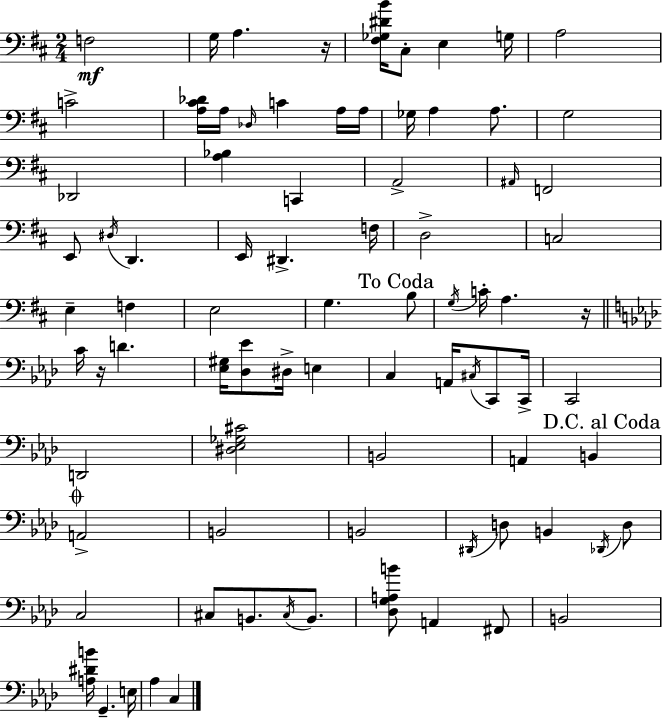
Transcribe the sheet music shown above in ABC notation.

X:1
T:
M:2/4
L:1/8
K:D clef=bass
!mf!=F,4 | G,/2 A,3 z/2 | [F,_G,^DB]/2 .C, E,2 =G,/2 | A,4 |
!accent!=C4 | [A,C_D]/2 A,/2 {_D,/2} =C2 A,/2 A,/2 | _G,/2 A,2 A,3/2 | G,4 |
_D,,4 | [A,_B,]2 =C,,2 | !accent!A,,4 | {^A,,/2} =F,,4 |
E,, {/^D,/2} =D,,3 | E,,/2 !accent!^D,,3 =F,/2 | !accent!D,4 | =C,4 |
!tenuto!E,2 =F,2 | E,4 | G,3 B, "^To Coda"| {/G,/2} .=C/2 A,3 z/2 ||
K:Fm clef=bass
C/2 z/2 =D3 | [E,^G,]/2 [D,E] !accent!^D,/2 =E,2 | C,2 =A,,/2 {/^C,/2} =C,, !accent!=C,,/2 | C,,4 |
=D,,4 | [^D,E,_G,^C]4 | =B,,4 | =A,,2 =B,,2 "^D.C. al Coda"|
!coda!!accent!=A,,4 | =B,,4 | =B,,4 | {/^D,,/2} =D, =B,,2 {/_D,,/2} =D, |
C,4 | ^C, =B,,3/2 {/^C,/2} =B,,3/2 | [D,G,=A,=B] =A,,2 ^F,, | =B,,4 |
[=A,^D=B]/2 !tenuto!G,,3 =E,/2 | A,2 C,2 |]